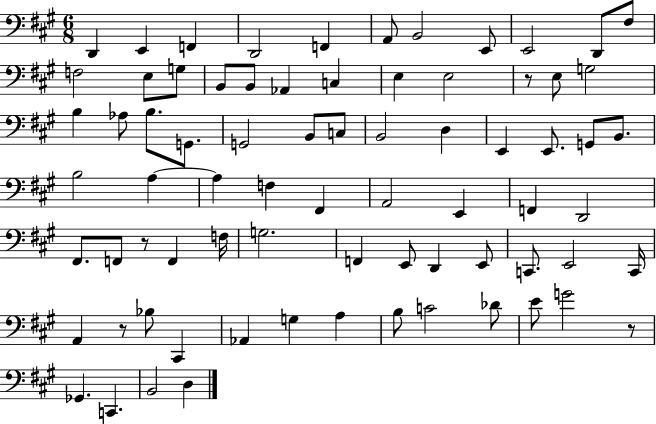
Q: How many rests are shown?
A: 4